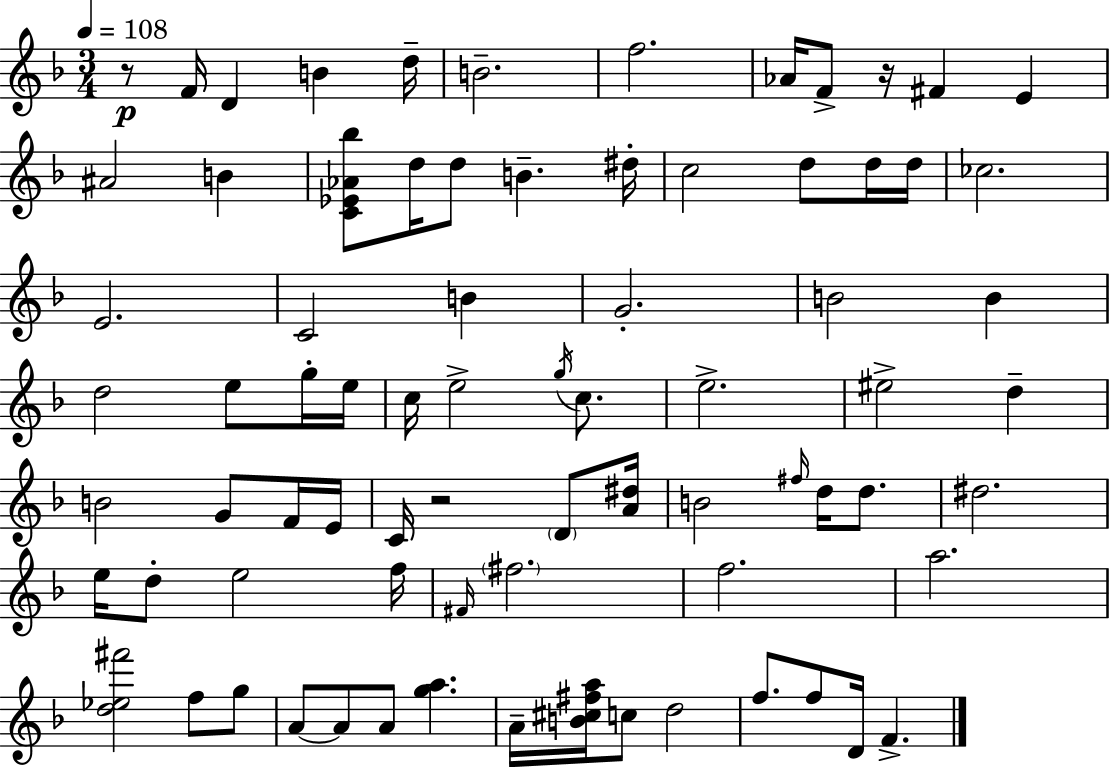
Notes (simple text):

R/e F4/s D4/q B4/q D5/s B4/h. F5/h. Ab4/s F4/e R/s F#4/q E4/q A#4/h B4/q [C4,Eb4,Ab4,Bb5]/e D5/s D5/e B4/q. D#5/s C5/h D5/e D5/s D5/s Cb5/h. E4/h. C4/h B4/q G4/h. B4/h B4/q D5/h E5/e G5/s E5/s C5/s E5/h {G5/s} C5/e. E5/h. E#5/h D5/q B4/h G4/e F4/s E4/s C4/s R/h D4/e [A4,D#5]/s B4/h {F#5/s} D5/s D5/e. D#5/h. E5/s D5/e E5/h F5/s {F#4/s} F#5/h. F5/h. A5/h. [D5,Eb5,F#6]/h F5/e G5/e A4/e A4/e A4/e [G5,A5]/q. A4/s [B4,C#5,F#5,A5]/s C5/e D5/h F5/e. F5/e D4/s F4/q.